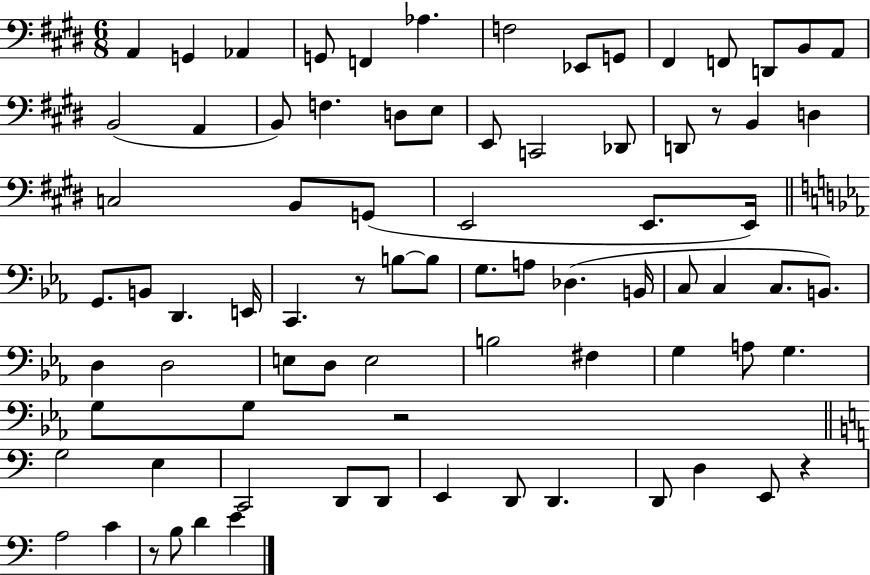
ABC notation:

X:1
T:
M:6/8
L:1/8
K:E clef=bass
A,,2 =G,,2 _A,,2 | =G,, =F,,2 _A,3 | =F,4 _E,, =G,, | F,,2 =F,, =D,, B,, A,, |
(B,,4 A,,2 | B,,) =F,3 =D, E, | E,, =C,,4 _D,, | =D,, z B,,2 =D,2 |
=C,4 B,, (=G,, | E,,4 E,,3/2 E,,/2) ||
K:Cm clef=bass
G,,3/2 =B,, D,,3 =E,,/2 | C,,3 z =B,- =B, | G,3/2 =A, (_D,3 =B,,/2 | C, C,2 C,3/2 =B,,3/2) |
D,2 D,4 | =E, D, =E,4 | =B,4 ^F,2 | G,2 =A, G,3 |
G, G, z4 ||
K:Am clef=bass
G,4 E,2 | C,,4 D,, D,, | E,,2 D,, D,,3 | D,, D,2 E,, z2 |
A,4 C2 | z B, D2 E2 |]